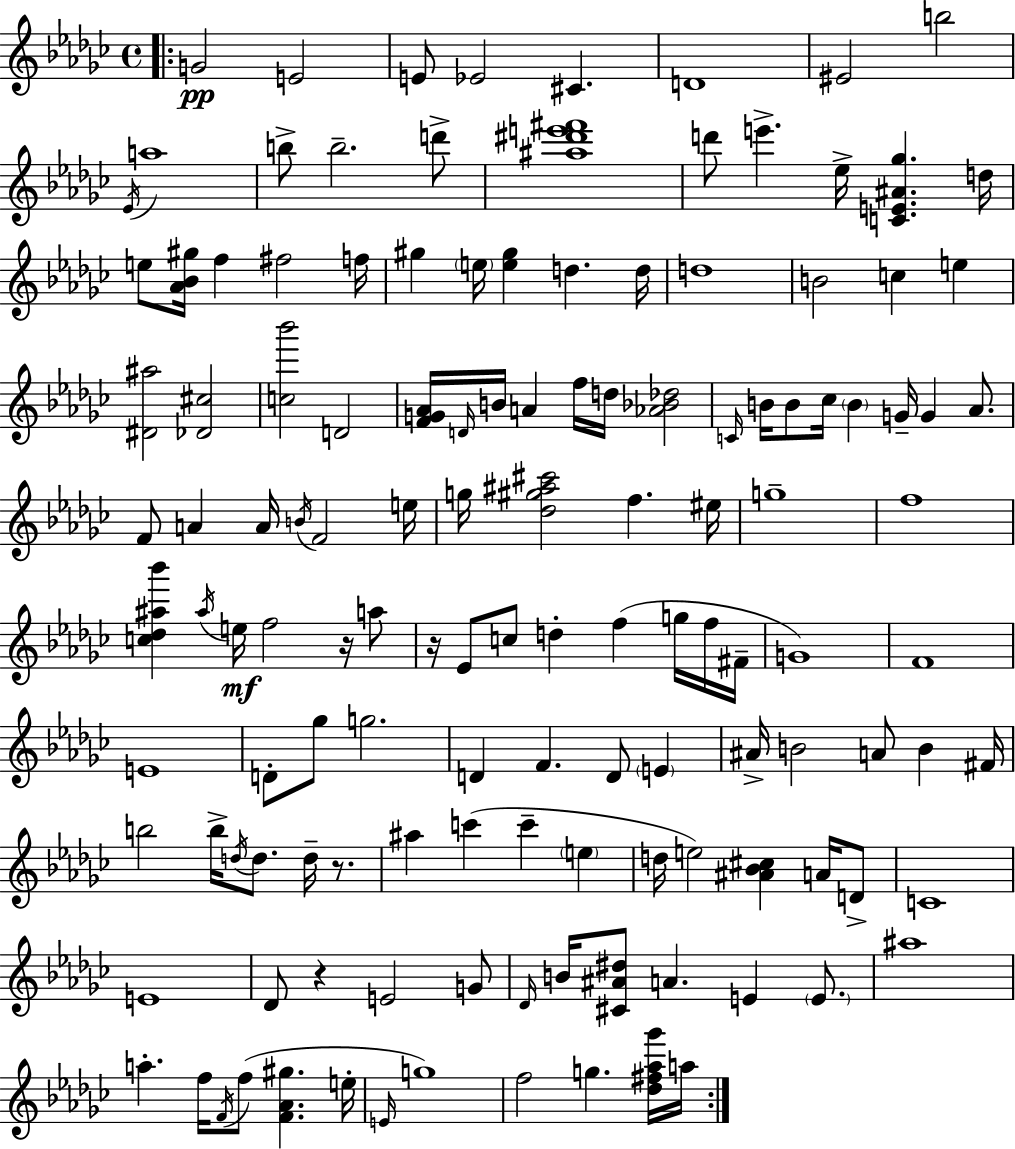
G4/h E4/h E4/e Eb4/h C#4/q. D4/w E#4/h B5/h {Eb4/s} A5/w B5/e B5/h. D6/e [A#5,D#6,E6,F#6]/w D6/e E6/q. Eb5/s [C4,E4,A#4,Gb5]/q. D5/s E5/e [Ab4,Bb4,G#5]/s F5/q F#5/h F5/s G#5/q E5/s [E5,G#5]/q D5/q. D5/s D5/w B4/h C5/q E5/q [D#4,A#5]/h [Db4,C#5]/h [C5,Bb6]/h D4/h [F4,G4,Ab4]/s {D4/s} B4/s A4/q F5/s D5/s [Ab4,Bb4,Db5]/h {C4/s} B4/s B4/e Cb5/s B4/q G4/s G4/q Ab4/e. F4/e A4/q A4/s {B4/s} F4/h E5/s G5/s [Db5,G#5,A#5,C#6]/h F5/q. E#5/s G5/w F5/w [C5,Db5,A#5,Bb6]/q {A#5/s} E5/s F5/h R/s A5/e R/s Eb4/e C5/e D5/q F5/q G5/s F5/s F#4/s G4/w F4/w E4/w D4/e Gb5/e G5/h. D4/q F4/q. D4/e E4/q A#4/s B4/h A4/e B4/q F#4/s B5/h B5/s {D5/s} D5/e. D5/s R/e. A#5/q C6/q C6/q E5/q D5/s E5/h [A#4,Bb4,C#5]/q A4/s D4/e C4/w E4/w Db4/e R/q E4/h G4/e {Db4/s} B4/s [C#4,A#4,D#5]/e A4/q. E4/q E4/e. A#5/w A5/q. F5/s {F4/s} F5/e [F4,Ab4,G#5]/q. E5/s {E4/s} G5/w F5/h G5/q. [Db5,F#5,Ab5,Gb6]/s A5/s